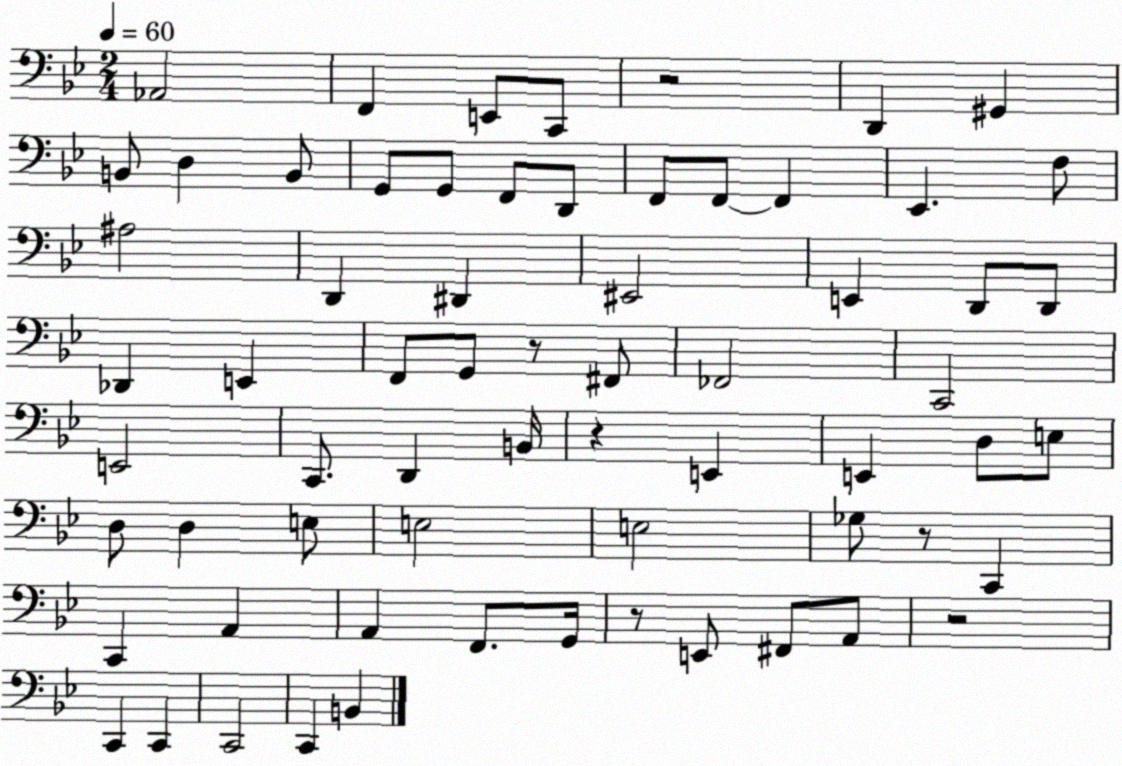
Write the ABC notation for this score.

X:1
T:
M:2/4
L:1/8
Q:1/4=60
K:Bb clef=bass
_A,,4 | F,,2 =E,, C,, | z4 | D,,2 ^G,,2 |
=B,, D,2 =B,, | G,, G,, F,, D,, | F,, F,,- F,,2 | E,,3 F, |
^A,4 | D,,2 ^D,,2 | ^E,,4 | =E,,2 D,, D,, |
_D,,2 =E,,2 | F,, G,, z ^F,, | _F,,4 | C,,4 |
=E,,4 | C,,3/2 D,,2 =B,,/2 | z2 =E,,2 | =E,,2 D, =E, |
D, D,2 =E, | =E,4 | =E,4 | _G, z C,,2 |
C,,2 A,,2 | A,,2 F,,3/2 G,,/2 | z =E,, ^F,, A,, | z4 |
C,,2 C,,2 | C,,4 | C,,2 =B,,2 |]